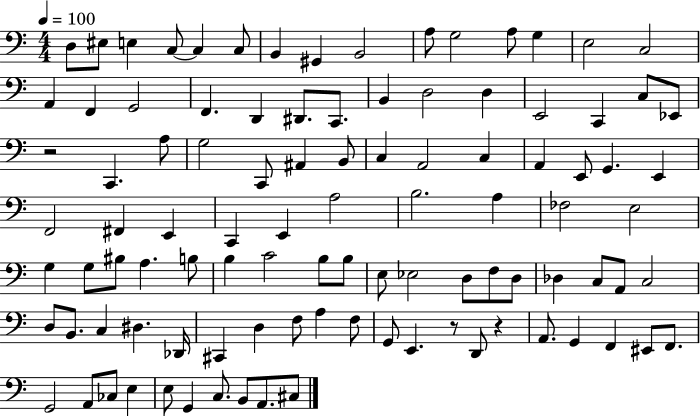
D3/e E#3/e E3/q C3/e C3/q C3/e B2/q G#2/q B2/h A3/e G3/h A3/e G3/q E3/h C3/h A2/q F2/q G2/h F2/q. D2/q D#2/e. C2/e. B2/q D3/h D3/q E2/h C2/q C3/e Eb2/e R/h C2/q. A3/e G3/h C2/e A#2/q B2/e C3/q A2/h C3/q A2/q E2/e G2/q. E2/q F2/h F#2/q E2/q C2/q E2/q A3/h B3/h. A3/q Fb3/h E3/h G3/q G3/e B#3/e A3/q. B3/e B3/q C4/h B3/e B3/e E3/e Eb3/h D3/e F3/e D3/e Db3/q C3/e A2/e C3/h D3/e B2/e. C3/q D#3/q. Db2/s C#2/q D3/q F3/e A3/q F3/e G2/e E2/q. R/e D2/e R/q A2/e. G2/q F2/q E#2/e F2/e. G2/h A2/e Cb3/e E3/q E3/e G2/q C3/e. B2/e A2/e. C#3/e